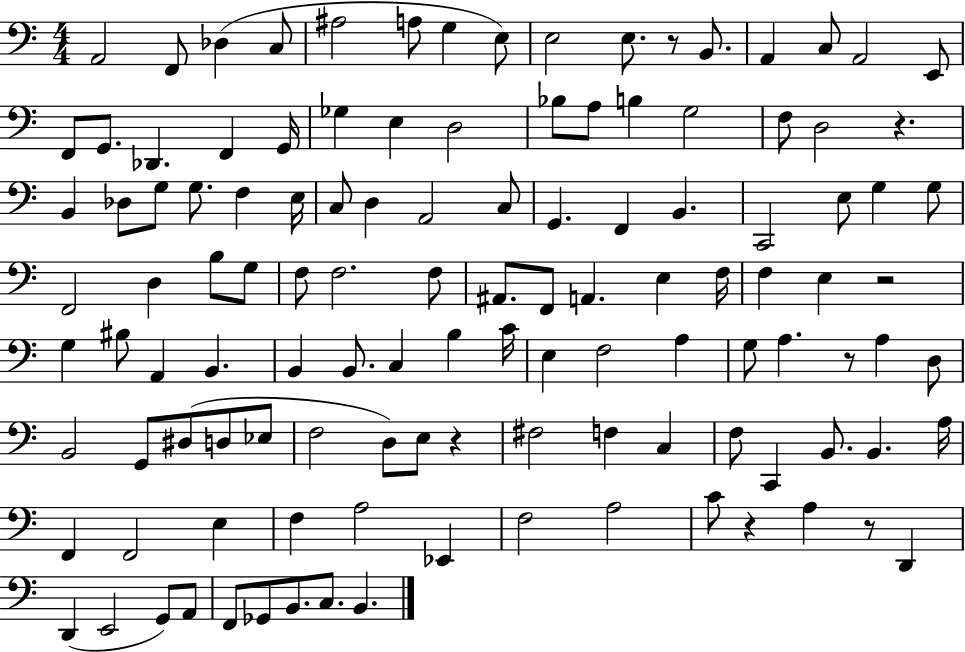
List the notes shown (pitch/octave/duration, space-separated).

A2/h F2/e Db3/q C3/e A#3/h A3/e G3/q E3/e E3/h E3/e. R/e B2/e. A2/q C3/e A2/h E2/e F2/e G2/e. Db2/q. F2/q G2/s Gb3/q E3/q D3/h Bb3/e A3/e B3/q G3/h F3/e D3/h R/q. B2/q Db3/e G3/e G3/e. F3/q E3/s C3/e D3/q A2/h C3/e G2/q. F2/q B2/q. C2/h E3/e G3/q G3/e F2/h D3/q B3/e G3/e F3/e F3/h. F3/e A#2/e. F2/e A2/q. E3/q F3/s F3/q E3/q R/h G3/q B#3/e A2/q B2/q. B2/q B2/e. C3/q B3/q C4/s E3/q F3/h A3/q G3/e A3/q. R/e A3/q D3/e B2/h G2/e D#3/e D3/e Eb3/e F3/h D3/e E3/e R/q F#3/h F3/q C3/q F3/e C2/q B2/e. B2/q. A3/s F2/q F2/h E3/q F3/q A3/h Eb2/q F3/h A3/h C4/e R/q A3/q R/e D2/q D2/q E2/h G2/e A2/e F2/e Gb2/e B2/e. C3/e. B2/q.